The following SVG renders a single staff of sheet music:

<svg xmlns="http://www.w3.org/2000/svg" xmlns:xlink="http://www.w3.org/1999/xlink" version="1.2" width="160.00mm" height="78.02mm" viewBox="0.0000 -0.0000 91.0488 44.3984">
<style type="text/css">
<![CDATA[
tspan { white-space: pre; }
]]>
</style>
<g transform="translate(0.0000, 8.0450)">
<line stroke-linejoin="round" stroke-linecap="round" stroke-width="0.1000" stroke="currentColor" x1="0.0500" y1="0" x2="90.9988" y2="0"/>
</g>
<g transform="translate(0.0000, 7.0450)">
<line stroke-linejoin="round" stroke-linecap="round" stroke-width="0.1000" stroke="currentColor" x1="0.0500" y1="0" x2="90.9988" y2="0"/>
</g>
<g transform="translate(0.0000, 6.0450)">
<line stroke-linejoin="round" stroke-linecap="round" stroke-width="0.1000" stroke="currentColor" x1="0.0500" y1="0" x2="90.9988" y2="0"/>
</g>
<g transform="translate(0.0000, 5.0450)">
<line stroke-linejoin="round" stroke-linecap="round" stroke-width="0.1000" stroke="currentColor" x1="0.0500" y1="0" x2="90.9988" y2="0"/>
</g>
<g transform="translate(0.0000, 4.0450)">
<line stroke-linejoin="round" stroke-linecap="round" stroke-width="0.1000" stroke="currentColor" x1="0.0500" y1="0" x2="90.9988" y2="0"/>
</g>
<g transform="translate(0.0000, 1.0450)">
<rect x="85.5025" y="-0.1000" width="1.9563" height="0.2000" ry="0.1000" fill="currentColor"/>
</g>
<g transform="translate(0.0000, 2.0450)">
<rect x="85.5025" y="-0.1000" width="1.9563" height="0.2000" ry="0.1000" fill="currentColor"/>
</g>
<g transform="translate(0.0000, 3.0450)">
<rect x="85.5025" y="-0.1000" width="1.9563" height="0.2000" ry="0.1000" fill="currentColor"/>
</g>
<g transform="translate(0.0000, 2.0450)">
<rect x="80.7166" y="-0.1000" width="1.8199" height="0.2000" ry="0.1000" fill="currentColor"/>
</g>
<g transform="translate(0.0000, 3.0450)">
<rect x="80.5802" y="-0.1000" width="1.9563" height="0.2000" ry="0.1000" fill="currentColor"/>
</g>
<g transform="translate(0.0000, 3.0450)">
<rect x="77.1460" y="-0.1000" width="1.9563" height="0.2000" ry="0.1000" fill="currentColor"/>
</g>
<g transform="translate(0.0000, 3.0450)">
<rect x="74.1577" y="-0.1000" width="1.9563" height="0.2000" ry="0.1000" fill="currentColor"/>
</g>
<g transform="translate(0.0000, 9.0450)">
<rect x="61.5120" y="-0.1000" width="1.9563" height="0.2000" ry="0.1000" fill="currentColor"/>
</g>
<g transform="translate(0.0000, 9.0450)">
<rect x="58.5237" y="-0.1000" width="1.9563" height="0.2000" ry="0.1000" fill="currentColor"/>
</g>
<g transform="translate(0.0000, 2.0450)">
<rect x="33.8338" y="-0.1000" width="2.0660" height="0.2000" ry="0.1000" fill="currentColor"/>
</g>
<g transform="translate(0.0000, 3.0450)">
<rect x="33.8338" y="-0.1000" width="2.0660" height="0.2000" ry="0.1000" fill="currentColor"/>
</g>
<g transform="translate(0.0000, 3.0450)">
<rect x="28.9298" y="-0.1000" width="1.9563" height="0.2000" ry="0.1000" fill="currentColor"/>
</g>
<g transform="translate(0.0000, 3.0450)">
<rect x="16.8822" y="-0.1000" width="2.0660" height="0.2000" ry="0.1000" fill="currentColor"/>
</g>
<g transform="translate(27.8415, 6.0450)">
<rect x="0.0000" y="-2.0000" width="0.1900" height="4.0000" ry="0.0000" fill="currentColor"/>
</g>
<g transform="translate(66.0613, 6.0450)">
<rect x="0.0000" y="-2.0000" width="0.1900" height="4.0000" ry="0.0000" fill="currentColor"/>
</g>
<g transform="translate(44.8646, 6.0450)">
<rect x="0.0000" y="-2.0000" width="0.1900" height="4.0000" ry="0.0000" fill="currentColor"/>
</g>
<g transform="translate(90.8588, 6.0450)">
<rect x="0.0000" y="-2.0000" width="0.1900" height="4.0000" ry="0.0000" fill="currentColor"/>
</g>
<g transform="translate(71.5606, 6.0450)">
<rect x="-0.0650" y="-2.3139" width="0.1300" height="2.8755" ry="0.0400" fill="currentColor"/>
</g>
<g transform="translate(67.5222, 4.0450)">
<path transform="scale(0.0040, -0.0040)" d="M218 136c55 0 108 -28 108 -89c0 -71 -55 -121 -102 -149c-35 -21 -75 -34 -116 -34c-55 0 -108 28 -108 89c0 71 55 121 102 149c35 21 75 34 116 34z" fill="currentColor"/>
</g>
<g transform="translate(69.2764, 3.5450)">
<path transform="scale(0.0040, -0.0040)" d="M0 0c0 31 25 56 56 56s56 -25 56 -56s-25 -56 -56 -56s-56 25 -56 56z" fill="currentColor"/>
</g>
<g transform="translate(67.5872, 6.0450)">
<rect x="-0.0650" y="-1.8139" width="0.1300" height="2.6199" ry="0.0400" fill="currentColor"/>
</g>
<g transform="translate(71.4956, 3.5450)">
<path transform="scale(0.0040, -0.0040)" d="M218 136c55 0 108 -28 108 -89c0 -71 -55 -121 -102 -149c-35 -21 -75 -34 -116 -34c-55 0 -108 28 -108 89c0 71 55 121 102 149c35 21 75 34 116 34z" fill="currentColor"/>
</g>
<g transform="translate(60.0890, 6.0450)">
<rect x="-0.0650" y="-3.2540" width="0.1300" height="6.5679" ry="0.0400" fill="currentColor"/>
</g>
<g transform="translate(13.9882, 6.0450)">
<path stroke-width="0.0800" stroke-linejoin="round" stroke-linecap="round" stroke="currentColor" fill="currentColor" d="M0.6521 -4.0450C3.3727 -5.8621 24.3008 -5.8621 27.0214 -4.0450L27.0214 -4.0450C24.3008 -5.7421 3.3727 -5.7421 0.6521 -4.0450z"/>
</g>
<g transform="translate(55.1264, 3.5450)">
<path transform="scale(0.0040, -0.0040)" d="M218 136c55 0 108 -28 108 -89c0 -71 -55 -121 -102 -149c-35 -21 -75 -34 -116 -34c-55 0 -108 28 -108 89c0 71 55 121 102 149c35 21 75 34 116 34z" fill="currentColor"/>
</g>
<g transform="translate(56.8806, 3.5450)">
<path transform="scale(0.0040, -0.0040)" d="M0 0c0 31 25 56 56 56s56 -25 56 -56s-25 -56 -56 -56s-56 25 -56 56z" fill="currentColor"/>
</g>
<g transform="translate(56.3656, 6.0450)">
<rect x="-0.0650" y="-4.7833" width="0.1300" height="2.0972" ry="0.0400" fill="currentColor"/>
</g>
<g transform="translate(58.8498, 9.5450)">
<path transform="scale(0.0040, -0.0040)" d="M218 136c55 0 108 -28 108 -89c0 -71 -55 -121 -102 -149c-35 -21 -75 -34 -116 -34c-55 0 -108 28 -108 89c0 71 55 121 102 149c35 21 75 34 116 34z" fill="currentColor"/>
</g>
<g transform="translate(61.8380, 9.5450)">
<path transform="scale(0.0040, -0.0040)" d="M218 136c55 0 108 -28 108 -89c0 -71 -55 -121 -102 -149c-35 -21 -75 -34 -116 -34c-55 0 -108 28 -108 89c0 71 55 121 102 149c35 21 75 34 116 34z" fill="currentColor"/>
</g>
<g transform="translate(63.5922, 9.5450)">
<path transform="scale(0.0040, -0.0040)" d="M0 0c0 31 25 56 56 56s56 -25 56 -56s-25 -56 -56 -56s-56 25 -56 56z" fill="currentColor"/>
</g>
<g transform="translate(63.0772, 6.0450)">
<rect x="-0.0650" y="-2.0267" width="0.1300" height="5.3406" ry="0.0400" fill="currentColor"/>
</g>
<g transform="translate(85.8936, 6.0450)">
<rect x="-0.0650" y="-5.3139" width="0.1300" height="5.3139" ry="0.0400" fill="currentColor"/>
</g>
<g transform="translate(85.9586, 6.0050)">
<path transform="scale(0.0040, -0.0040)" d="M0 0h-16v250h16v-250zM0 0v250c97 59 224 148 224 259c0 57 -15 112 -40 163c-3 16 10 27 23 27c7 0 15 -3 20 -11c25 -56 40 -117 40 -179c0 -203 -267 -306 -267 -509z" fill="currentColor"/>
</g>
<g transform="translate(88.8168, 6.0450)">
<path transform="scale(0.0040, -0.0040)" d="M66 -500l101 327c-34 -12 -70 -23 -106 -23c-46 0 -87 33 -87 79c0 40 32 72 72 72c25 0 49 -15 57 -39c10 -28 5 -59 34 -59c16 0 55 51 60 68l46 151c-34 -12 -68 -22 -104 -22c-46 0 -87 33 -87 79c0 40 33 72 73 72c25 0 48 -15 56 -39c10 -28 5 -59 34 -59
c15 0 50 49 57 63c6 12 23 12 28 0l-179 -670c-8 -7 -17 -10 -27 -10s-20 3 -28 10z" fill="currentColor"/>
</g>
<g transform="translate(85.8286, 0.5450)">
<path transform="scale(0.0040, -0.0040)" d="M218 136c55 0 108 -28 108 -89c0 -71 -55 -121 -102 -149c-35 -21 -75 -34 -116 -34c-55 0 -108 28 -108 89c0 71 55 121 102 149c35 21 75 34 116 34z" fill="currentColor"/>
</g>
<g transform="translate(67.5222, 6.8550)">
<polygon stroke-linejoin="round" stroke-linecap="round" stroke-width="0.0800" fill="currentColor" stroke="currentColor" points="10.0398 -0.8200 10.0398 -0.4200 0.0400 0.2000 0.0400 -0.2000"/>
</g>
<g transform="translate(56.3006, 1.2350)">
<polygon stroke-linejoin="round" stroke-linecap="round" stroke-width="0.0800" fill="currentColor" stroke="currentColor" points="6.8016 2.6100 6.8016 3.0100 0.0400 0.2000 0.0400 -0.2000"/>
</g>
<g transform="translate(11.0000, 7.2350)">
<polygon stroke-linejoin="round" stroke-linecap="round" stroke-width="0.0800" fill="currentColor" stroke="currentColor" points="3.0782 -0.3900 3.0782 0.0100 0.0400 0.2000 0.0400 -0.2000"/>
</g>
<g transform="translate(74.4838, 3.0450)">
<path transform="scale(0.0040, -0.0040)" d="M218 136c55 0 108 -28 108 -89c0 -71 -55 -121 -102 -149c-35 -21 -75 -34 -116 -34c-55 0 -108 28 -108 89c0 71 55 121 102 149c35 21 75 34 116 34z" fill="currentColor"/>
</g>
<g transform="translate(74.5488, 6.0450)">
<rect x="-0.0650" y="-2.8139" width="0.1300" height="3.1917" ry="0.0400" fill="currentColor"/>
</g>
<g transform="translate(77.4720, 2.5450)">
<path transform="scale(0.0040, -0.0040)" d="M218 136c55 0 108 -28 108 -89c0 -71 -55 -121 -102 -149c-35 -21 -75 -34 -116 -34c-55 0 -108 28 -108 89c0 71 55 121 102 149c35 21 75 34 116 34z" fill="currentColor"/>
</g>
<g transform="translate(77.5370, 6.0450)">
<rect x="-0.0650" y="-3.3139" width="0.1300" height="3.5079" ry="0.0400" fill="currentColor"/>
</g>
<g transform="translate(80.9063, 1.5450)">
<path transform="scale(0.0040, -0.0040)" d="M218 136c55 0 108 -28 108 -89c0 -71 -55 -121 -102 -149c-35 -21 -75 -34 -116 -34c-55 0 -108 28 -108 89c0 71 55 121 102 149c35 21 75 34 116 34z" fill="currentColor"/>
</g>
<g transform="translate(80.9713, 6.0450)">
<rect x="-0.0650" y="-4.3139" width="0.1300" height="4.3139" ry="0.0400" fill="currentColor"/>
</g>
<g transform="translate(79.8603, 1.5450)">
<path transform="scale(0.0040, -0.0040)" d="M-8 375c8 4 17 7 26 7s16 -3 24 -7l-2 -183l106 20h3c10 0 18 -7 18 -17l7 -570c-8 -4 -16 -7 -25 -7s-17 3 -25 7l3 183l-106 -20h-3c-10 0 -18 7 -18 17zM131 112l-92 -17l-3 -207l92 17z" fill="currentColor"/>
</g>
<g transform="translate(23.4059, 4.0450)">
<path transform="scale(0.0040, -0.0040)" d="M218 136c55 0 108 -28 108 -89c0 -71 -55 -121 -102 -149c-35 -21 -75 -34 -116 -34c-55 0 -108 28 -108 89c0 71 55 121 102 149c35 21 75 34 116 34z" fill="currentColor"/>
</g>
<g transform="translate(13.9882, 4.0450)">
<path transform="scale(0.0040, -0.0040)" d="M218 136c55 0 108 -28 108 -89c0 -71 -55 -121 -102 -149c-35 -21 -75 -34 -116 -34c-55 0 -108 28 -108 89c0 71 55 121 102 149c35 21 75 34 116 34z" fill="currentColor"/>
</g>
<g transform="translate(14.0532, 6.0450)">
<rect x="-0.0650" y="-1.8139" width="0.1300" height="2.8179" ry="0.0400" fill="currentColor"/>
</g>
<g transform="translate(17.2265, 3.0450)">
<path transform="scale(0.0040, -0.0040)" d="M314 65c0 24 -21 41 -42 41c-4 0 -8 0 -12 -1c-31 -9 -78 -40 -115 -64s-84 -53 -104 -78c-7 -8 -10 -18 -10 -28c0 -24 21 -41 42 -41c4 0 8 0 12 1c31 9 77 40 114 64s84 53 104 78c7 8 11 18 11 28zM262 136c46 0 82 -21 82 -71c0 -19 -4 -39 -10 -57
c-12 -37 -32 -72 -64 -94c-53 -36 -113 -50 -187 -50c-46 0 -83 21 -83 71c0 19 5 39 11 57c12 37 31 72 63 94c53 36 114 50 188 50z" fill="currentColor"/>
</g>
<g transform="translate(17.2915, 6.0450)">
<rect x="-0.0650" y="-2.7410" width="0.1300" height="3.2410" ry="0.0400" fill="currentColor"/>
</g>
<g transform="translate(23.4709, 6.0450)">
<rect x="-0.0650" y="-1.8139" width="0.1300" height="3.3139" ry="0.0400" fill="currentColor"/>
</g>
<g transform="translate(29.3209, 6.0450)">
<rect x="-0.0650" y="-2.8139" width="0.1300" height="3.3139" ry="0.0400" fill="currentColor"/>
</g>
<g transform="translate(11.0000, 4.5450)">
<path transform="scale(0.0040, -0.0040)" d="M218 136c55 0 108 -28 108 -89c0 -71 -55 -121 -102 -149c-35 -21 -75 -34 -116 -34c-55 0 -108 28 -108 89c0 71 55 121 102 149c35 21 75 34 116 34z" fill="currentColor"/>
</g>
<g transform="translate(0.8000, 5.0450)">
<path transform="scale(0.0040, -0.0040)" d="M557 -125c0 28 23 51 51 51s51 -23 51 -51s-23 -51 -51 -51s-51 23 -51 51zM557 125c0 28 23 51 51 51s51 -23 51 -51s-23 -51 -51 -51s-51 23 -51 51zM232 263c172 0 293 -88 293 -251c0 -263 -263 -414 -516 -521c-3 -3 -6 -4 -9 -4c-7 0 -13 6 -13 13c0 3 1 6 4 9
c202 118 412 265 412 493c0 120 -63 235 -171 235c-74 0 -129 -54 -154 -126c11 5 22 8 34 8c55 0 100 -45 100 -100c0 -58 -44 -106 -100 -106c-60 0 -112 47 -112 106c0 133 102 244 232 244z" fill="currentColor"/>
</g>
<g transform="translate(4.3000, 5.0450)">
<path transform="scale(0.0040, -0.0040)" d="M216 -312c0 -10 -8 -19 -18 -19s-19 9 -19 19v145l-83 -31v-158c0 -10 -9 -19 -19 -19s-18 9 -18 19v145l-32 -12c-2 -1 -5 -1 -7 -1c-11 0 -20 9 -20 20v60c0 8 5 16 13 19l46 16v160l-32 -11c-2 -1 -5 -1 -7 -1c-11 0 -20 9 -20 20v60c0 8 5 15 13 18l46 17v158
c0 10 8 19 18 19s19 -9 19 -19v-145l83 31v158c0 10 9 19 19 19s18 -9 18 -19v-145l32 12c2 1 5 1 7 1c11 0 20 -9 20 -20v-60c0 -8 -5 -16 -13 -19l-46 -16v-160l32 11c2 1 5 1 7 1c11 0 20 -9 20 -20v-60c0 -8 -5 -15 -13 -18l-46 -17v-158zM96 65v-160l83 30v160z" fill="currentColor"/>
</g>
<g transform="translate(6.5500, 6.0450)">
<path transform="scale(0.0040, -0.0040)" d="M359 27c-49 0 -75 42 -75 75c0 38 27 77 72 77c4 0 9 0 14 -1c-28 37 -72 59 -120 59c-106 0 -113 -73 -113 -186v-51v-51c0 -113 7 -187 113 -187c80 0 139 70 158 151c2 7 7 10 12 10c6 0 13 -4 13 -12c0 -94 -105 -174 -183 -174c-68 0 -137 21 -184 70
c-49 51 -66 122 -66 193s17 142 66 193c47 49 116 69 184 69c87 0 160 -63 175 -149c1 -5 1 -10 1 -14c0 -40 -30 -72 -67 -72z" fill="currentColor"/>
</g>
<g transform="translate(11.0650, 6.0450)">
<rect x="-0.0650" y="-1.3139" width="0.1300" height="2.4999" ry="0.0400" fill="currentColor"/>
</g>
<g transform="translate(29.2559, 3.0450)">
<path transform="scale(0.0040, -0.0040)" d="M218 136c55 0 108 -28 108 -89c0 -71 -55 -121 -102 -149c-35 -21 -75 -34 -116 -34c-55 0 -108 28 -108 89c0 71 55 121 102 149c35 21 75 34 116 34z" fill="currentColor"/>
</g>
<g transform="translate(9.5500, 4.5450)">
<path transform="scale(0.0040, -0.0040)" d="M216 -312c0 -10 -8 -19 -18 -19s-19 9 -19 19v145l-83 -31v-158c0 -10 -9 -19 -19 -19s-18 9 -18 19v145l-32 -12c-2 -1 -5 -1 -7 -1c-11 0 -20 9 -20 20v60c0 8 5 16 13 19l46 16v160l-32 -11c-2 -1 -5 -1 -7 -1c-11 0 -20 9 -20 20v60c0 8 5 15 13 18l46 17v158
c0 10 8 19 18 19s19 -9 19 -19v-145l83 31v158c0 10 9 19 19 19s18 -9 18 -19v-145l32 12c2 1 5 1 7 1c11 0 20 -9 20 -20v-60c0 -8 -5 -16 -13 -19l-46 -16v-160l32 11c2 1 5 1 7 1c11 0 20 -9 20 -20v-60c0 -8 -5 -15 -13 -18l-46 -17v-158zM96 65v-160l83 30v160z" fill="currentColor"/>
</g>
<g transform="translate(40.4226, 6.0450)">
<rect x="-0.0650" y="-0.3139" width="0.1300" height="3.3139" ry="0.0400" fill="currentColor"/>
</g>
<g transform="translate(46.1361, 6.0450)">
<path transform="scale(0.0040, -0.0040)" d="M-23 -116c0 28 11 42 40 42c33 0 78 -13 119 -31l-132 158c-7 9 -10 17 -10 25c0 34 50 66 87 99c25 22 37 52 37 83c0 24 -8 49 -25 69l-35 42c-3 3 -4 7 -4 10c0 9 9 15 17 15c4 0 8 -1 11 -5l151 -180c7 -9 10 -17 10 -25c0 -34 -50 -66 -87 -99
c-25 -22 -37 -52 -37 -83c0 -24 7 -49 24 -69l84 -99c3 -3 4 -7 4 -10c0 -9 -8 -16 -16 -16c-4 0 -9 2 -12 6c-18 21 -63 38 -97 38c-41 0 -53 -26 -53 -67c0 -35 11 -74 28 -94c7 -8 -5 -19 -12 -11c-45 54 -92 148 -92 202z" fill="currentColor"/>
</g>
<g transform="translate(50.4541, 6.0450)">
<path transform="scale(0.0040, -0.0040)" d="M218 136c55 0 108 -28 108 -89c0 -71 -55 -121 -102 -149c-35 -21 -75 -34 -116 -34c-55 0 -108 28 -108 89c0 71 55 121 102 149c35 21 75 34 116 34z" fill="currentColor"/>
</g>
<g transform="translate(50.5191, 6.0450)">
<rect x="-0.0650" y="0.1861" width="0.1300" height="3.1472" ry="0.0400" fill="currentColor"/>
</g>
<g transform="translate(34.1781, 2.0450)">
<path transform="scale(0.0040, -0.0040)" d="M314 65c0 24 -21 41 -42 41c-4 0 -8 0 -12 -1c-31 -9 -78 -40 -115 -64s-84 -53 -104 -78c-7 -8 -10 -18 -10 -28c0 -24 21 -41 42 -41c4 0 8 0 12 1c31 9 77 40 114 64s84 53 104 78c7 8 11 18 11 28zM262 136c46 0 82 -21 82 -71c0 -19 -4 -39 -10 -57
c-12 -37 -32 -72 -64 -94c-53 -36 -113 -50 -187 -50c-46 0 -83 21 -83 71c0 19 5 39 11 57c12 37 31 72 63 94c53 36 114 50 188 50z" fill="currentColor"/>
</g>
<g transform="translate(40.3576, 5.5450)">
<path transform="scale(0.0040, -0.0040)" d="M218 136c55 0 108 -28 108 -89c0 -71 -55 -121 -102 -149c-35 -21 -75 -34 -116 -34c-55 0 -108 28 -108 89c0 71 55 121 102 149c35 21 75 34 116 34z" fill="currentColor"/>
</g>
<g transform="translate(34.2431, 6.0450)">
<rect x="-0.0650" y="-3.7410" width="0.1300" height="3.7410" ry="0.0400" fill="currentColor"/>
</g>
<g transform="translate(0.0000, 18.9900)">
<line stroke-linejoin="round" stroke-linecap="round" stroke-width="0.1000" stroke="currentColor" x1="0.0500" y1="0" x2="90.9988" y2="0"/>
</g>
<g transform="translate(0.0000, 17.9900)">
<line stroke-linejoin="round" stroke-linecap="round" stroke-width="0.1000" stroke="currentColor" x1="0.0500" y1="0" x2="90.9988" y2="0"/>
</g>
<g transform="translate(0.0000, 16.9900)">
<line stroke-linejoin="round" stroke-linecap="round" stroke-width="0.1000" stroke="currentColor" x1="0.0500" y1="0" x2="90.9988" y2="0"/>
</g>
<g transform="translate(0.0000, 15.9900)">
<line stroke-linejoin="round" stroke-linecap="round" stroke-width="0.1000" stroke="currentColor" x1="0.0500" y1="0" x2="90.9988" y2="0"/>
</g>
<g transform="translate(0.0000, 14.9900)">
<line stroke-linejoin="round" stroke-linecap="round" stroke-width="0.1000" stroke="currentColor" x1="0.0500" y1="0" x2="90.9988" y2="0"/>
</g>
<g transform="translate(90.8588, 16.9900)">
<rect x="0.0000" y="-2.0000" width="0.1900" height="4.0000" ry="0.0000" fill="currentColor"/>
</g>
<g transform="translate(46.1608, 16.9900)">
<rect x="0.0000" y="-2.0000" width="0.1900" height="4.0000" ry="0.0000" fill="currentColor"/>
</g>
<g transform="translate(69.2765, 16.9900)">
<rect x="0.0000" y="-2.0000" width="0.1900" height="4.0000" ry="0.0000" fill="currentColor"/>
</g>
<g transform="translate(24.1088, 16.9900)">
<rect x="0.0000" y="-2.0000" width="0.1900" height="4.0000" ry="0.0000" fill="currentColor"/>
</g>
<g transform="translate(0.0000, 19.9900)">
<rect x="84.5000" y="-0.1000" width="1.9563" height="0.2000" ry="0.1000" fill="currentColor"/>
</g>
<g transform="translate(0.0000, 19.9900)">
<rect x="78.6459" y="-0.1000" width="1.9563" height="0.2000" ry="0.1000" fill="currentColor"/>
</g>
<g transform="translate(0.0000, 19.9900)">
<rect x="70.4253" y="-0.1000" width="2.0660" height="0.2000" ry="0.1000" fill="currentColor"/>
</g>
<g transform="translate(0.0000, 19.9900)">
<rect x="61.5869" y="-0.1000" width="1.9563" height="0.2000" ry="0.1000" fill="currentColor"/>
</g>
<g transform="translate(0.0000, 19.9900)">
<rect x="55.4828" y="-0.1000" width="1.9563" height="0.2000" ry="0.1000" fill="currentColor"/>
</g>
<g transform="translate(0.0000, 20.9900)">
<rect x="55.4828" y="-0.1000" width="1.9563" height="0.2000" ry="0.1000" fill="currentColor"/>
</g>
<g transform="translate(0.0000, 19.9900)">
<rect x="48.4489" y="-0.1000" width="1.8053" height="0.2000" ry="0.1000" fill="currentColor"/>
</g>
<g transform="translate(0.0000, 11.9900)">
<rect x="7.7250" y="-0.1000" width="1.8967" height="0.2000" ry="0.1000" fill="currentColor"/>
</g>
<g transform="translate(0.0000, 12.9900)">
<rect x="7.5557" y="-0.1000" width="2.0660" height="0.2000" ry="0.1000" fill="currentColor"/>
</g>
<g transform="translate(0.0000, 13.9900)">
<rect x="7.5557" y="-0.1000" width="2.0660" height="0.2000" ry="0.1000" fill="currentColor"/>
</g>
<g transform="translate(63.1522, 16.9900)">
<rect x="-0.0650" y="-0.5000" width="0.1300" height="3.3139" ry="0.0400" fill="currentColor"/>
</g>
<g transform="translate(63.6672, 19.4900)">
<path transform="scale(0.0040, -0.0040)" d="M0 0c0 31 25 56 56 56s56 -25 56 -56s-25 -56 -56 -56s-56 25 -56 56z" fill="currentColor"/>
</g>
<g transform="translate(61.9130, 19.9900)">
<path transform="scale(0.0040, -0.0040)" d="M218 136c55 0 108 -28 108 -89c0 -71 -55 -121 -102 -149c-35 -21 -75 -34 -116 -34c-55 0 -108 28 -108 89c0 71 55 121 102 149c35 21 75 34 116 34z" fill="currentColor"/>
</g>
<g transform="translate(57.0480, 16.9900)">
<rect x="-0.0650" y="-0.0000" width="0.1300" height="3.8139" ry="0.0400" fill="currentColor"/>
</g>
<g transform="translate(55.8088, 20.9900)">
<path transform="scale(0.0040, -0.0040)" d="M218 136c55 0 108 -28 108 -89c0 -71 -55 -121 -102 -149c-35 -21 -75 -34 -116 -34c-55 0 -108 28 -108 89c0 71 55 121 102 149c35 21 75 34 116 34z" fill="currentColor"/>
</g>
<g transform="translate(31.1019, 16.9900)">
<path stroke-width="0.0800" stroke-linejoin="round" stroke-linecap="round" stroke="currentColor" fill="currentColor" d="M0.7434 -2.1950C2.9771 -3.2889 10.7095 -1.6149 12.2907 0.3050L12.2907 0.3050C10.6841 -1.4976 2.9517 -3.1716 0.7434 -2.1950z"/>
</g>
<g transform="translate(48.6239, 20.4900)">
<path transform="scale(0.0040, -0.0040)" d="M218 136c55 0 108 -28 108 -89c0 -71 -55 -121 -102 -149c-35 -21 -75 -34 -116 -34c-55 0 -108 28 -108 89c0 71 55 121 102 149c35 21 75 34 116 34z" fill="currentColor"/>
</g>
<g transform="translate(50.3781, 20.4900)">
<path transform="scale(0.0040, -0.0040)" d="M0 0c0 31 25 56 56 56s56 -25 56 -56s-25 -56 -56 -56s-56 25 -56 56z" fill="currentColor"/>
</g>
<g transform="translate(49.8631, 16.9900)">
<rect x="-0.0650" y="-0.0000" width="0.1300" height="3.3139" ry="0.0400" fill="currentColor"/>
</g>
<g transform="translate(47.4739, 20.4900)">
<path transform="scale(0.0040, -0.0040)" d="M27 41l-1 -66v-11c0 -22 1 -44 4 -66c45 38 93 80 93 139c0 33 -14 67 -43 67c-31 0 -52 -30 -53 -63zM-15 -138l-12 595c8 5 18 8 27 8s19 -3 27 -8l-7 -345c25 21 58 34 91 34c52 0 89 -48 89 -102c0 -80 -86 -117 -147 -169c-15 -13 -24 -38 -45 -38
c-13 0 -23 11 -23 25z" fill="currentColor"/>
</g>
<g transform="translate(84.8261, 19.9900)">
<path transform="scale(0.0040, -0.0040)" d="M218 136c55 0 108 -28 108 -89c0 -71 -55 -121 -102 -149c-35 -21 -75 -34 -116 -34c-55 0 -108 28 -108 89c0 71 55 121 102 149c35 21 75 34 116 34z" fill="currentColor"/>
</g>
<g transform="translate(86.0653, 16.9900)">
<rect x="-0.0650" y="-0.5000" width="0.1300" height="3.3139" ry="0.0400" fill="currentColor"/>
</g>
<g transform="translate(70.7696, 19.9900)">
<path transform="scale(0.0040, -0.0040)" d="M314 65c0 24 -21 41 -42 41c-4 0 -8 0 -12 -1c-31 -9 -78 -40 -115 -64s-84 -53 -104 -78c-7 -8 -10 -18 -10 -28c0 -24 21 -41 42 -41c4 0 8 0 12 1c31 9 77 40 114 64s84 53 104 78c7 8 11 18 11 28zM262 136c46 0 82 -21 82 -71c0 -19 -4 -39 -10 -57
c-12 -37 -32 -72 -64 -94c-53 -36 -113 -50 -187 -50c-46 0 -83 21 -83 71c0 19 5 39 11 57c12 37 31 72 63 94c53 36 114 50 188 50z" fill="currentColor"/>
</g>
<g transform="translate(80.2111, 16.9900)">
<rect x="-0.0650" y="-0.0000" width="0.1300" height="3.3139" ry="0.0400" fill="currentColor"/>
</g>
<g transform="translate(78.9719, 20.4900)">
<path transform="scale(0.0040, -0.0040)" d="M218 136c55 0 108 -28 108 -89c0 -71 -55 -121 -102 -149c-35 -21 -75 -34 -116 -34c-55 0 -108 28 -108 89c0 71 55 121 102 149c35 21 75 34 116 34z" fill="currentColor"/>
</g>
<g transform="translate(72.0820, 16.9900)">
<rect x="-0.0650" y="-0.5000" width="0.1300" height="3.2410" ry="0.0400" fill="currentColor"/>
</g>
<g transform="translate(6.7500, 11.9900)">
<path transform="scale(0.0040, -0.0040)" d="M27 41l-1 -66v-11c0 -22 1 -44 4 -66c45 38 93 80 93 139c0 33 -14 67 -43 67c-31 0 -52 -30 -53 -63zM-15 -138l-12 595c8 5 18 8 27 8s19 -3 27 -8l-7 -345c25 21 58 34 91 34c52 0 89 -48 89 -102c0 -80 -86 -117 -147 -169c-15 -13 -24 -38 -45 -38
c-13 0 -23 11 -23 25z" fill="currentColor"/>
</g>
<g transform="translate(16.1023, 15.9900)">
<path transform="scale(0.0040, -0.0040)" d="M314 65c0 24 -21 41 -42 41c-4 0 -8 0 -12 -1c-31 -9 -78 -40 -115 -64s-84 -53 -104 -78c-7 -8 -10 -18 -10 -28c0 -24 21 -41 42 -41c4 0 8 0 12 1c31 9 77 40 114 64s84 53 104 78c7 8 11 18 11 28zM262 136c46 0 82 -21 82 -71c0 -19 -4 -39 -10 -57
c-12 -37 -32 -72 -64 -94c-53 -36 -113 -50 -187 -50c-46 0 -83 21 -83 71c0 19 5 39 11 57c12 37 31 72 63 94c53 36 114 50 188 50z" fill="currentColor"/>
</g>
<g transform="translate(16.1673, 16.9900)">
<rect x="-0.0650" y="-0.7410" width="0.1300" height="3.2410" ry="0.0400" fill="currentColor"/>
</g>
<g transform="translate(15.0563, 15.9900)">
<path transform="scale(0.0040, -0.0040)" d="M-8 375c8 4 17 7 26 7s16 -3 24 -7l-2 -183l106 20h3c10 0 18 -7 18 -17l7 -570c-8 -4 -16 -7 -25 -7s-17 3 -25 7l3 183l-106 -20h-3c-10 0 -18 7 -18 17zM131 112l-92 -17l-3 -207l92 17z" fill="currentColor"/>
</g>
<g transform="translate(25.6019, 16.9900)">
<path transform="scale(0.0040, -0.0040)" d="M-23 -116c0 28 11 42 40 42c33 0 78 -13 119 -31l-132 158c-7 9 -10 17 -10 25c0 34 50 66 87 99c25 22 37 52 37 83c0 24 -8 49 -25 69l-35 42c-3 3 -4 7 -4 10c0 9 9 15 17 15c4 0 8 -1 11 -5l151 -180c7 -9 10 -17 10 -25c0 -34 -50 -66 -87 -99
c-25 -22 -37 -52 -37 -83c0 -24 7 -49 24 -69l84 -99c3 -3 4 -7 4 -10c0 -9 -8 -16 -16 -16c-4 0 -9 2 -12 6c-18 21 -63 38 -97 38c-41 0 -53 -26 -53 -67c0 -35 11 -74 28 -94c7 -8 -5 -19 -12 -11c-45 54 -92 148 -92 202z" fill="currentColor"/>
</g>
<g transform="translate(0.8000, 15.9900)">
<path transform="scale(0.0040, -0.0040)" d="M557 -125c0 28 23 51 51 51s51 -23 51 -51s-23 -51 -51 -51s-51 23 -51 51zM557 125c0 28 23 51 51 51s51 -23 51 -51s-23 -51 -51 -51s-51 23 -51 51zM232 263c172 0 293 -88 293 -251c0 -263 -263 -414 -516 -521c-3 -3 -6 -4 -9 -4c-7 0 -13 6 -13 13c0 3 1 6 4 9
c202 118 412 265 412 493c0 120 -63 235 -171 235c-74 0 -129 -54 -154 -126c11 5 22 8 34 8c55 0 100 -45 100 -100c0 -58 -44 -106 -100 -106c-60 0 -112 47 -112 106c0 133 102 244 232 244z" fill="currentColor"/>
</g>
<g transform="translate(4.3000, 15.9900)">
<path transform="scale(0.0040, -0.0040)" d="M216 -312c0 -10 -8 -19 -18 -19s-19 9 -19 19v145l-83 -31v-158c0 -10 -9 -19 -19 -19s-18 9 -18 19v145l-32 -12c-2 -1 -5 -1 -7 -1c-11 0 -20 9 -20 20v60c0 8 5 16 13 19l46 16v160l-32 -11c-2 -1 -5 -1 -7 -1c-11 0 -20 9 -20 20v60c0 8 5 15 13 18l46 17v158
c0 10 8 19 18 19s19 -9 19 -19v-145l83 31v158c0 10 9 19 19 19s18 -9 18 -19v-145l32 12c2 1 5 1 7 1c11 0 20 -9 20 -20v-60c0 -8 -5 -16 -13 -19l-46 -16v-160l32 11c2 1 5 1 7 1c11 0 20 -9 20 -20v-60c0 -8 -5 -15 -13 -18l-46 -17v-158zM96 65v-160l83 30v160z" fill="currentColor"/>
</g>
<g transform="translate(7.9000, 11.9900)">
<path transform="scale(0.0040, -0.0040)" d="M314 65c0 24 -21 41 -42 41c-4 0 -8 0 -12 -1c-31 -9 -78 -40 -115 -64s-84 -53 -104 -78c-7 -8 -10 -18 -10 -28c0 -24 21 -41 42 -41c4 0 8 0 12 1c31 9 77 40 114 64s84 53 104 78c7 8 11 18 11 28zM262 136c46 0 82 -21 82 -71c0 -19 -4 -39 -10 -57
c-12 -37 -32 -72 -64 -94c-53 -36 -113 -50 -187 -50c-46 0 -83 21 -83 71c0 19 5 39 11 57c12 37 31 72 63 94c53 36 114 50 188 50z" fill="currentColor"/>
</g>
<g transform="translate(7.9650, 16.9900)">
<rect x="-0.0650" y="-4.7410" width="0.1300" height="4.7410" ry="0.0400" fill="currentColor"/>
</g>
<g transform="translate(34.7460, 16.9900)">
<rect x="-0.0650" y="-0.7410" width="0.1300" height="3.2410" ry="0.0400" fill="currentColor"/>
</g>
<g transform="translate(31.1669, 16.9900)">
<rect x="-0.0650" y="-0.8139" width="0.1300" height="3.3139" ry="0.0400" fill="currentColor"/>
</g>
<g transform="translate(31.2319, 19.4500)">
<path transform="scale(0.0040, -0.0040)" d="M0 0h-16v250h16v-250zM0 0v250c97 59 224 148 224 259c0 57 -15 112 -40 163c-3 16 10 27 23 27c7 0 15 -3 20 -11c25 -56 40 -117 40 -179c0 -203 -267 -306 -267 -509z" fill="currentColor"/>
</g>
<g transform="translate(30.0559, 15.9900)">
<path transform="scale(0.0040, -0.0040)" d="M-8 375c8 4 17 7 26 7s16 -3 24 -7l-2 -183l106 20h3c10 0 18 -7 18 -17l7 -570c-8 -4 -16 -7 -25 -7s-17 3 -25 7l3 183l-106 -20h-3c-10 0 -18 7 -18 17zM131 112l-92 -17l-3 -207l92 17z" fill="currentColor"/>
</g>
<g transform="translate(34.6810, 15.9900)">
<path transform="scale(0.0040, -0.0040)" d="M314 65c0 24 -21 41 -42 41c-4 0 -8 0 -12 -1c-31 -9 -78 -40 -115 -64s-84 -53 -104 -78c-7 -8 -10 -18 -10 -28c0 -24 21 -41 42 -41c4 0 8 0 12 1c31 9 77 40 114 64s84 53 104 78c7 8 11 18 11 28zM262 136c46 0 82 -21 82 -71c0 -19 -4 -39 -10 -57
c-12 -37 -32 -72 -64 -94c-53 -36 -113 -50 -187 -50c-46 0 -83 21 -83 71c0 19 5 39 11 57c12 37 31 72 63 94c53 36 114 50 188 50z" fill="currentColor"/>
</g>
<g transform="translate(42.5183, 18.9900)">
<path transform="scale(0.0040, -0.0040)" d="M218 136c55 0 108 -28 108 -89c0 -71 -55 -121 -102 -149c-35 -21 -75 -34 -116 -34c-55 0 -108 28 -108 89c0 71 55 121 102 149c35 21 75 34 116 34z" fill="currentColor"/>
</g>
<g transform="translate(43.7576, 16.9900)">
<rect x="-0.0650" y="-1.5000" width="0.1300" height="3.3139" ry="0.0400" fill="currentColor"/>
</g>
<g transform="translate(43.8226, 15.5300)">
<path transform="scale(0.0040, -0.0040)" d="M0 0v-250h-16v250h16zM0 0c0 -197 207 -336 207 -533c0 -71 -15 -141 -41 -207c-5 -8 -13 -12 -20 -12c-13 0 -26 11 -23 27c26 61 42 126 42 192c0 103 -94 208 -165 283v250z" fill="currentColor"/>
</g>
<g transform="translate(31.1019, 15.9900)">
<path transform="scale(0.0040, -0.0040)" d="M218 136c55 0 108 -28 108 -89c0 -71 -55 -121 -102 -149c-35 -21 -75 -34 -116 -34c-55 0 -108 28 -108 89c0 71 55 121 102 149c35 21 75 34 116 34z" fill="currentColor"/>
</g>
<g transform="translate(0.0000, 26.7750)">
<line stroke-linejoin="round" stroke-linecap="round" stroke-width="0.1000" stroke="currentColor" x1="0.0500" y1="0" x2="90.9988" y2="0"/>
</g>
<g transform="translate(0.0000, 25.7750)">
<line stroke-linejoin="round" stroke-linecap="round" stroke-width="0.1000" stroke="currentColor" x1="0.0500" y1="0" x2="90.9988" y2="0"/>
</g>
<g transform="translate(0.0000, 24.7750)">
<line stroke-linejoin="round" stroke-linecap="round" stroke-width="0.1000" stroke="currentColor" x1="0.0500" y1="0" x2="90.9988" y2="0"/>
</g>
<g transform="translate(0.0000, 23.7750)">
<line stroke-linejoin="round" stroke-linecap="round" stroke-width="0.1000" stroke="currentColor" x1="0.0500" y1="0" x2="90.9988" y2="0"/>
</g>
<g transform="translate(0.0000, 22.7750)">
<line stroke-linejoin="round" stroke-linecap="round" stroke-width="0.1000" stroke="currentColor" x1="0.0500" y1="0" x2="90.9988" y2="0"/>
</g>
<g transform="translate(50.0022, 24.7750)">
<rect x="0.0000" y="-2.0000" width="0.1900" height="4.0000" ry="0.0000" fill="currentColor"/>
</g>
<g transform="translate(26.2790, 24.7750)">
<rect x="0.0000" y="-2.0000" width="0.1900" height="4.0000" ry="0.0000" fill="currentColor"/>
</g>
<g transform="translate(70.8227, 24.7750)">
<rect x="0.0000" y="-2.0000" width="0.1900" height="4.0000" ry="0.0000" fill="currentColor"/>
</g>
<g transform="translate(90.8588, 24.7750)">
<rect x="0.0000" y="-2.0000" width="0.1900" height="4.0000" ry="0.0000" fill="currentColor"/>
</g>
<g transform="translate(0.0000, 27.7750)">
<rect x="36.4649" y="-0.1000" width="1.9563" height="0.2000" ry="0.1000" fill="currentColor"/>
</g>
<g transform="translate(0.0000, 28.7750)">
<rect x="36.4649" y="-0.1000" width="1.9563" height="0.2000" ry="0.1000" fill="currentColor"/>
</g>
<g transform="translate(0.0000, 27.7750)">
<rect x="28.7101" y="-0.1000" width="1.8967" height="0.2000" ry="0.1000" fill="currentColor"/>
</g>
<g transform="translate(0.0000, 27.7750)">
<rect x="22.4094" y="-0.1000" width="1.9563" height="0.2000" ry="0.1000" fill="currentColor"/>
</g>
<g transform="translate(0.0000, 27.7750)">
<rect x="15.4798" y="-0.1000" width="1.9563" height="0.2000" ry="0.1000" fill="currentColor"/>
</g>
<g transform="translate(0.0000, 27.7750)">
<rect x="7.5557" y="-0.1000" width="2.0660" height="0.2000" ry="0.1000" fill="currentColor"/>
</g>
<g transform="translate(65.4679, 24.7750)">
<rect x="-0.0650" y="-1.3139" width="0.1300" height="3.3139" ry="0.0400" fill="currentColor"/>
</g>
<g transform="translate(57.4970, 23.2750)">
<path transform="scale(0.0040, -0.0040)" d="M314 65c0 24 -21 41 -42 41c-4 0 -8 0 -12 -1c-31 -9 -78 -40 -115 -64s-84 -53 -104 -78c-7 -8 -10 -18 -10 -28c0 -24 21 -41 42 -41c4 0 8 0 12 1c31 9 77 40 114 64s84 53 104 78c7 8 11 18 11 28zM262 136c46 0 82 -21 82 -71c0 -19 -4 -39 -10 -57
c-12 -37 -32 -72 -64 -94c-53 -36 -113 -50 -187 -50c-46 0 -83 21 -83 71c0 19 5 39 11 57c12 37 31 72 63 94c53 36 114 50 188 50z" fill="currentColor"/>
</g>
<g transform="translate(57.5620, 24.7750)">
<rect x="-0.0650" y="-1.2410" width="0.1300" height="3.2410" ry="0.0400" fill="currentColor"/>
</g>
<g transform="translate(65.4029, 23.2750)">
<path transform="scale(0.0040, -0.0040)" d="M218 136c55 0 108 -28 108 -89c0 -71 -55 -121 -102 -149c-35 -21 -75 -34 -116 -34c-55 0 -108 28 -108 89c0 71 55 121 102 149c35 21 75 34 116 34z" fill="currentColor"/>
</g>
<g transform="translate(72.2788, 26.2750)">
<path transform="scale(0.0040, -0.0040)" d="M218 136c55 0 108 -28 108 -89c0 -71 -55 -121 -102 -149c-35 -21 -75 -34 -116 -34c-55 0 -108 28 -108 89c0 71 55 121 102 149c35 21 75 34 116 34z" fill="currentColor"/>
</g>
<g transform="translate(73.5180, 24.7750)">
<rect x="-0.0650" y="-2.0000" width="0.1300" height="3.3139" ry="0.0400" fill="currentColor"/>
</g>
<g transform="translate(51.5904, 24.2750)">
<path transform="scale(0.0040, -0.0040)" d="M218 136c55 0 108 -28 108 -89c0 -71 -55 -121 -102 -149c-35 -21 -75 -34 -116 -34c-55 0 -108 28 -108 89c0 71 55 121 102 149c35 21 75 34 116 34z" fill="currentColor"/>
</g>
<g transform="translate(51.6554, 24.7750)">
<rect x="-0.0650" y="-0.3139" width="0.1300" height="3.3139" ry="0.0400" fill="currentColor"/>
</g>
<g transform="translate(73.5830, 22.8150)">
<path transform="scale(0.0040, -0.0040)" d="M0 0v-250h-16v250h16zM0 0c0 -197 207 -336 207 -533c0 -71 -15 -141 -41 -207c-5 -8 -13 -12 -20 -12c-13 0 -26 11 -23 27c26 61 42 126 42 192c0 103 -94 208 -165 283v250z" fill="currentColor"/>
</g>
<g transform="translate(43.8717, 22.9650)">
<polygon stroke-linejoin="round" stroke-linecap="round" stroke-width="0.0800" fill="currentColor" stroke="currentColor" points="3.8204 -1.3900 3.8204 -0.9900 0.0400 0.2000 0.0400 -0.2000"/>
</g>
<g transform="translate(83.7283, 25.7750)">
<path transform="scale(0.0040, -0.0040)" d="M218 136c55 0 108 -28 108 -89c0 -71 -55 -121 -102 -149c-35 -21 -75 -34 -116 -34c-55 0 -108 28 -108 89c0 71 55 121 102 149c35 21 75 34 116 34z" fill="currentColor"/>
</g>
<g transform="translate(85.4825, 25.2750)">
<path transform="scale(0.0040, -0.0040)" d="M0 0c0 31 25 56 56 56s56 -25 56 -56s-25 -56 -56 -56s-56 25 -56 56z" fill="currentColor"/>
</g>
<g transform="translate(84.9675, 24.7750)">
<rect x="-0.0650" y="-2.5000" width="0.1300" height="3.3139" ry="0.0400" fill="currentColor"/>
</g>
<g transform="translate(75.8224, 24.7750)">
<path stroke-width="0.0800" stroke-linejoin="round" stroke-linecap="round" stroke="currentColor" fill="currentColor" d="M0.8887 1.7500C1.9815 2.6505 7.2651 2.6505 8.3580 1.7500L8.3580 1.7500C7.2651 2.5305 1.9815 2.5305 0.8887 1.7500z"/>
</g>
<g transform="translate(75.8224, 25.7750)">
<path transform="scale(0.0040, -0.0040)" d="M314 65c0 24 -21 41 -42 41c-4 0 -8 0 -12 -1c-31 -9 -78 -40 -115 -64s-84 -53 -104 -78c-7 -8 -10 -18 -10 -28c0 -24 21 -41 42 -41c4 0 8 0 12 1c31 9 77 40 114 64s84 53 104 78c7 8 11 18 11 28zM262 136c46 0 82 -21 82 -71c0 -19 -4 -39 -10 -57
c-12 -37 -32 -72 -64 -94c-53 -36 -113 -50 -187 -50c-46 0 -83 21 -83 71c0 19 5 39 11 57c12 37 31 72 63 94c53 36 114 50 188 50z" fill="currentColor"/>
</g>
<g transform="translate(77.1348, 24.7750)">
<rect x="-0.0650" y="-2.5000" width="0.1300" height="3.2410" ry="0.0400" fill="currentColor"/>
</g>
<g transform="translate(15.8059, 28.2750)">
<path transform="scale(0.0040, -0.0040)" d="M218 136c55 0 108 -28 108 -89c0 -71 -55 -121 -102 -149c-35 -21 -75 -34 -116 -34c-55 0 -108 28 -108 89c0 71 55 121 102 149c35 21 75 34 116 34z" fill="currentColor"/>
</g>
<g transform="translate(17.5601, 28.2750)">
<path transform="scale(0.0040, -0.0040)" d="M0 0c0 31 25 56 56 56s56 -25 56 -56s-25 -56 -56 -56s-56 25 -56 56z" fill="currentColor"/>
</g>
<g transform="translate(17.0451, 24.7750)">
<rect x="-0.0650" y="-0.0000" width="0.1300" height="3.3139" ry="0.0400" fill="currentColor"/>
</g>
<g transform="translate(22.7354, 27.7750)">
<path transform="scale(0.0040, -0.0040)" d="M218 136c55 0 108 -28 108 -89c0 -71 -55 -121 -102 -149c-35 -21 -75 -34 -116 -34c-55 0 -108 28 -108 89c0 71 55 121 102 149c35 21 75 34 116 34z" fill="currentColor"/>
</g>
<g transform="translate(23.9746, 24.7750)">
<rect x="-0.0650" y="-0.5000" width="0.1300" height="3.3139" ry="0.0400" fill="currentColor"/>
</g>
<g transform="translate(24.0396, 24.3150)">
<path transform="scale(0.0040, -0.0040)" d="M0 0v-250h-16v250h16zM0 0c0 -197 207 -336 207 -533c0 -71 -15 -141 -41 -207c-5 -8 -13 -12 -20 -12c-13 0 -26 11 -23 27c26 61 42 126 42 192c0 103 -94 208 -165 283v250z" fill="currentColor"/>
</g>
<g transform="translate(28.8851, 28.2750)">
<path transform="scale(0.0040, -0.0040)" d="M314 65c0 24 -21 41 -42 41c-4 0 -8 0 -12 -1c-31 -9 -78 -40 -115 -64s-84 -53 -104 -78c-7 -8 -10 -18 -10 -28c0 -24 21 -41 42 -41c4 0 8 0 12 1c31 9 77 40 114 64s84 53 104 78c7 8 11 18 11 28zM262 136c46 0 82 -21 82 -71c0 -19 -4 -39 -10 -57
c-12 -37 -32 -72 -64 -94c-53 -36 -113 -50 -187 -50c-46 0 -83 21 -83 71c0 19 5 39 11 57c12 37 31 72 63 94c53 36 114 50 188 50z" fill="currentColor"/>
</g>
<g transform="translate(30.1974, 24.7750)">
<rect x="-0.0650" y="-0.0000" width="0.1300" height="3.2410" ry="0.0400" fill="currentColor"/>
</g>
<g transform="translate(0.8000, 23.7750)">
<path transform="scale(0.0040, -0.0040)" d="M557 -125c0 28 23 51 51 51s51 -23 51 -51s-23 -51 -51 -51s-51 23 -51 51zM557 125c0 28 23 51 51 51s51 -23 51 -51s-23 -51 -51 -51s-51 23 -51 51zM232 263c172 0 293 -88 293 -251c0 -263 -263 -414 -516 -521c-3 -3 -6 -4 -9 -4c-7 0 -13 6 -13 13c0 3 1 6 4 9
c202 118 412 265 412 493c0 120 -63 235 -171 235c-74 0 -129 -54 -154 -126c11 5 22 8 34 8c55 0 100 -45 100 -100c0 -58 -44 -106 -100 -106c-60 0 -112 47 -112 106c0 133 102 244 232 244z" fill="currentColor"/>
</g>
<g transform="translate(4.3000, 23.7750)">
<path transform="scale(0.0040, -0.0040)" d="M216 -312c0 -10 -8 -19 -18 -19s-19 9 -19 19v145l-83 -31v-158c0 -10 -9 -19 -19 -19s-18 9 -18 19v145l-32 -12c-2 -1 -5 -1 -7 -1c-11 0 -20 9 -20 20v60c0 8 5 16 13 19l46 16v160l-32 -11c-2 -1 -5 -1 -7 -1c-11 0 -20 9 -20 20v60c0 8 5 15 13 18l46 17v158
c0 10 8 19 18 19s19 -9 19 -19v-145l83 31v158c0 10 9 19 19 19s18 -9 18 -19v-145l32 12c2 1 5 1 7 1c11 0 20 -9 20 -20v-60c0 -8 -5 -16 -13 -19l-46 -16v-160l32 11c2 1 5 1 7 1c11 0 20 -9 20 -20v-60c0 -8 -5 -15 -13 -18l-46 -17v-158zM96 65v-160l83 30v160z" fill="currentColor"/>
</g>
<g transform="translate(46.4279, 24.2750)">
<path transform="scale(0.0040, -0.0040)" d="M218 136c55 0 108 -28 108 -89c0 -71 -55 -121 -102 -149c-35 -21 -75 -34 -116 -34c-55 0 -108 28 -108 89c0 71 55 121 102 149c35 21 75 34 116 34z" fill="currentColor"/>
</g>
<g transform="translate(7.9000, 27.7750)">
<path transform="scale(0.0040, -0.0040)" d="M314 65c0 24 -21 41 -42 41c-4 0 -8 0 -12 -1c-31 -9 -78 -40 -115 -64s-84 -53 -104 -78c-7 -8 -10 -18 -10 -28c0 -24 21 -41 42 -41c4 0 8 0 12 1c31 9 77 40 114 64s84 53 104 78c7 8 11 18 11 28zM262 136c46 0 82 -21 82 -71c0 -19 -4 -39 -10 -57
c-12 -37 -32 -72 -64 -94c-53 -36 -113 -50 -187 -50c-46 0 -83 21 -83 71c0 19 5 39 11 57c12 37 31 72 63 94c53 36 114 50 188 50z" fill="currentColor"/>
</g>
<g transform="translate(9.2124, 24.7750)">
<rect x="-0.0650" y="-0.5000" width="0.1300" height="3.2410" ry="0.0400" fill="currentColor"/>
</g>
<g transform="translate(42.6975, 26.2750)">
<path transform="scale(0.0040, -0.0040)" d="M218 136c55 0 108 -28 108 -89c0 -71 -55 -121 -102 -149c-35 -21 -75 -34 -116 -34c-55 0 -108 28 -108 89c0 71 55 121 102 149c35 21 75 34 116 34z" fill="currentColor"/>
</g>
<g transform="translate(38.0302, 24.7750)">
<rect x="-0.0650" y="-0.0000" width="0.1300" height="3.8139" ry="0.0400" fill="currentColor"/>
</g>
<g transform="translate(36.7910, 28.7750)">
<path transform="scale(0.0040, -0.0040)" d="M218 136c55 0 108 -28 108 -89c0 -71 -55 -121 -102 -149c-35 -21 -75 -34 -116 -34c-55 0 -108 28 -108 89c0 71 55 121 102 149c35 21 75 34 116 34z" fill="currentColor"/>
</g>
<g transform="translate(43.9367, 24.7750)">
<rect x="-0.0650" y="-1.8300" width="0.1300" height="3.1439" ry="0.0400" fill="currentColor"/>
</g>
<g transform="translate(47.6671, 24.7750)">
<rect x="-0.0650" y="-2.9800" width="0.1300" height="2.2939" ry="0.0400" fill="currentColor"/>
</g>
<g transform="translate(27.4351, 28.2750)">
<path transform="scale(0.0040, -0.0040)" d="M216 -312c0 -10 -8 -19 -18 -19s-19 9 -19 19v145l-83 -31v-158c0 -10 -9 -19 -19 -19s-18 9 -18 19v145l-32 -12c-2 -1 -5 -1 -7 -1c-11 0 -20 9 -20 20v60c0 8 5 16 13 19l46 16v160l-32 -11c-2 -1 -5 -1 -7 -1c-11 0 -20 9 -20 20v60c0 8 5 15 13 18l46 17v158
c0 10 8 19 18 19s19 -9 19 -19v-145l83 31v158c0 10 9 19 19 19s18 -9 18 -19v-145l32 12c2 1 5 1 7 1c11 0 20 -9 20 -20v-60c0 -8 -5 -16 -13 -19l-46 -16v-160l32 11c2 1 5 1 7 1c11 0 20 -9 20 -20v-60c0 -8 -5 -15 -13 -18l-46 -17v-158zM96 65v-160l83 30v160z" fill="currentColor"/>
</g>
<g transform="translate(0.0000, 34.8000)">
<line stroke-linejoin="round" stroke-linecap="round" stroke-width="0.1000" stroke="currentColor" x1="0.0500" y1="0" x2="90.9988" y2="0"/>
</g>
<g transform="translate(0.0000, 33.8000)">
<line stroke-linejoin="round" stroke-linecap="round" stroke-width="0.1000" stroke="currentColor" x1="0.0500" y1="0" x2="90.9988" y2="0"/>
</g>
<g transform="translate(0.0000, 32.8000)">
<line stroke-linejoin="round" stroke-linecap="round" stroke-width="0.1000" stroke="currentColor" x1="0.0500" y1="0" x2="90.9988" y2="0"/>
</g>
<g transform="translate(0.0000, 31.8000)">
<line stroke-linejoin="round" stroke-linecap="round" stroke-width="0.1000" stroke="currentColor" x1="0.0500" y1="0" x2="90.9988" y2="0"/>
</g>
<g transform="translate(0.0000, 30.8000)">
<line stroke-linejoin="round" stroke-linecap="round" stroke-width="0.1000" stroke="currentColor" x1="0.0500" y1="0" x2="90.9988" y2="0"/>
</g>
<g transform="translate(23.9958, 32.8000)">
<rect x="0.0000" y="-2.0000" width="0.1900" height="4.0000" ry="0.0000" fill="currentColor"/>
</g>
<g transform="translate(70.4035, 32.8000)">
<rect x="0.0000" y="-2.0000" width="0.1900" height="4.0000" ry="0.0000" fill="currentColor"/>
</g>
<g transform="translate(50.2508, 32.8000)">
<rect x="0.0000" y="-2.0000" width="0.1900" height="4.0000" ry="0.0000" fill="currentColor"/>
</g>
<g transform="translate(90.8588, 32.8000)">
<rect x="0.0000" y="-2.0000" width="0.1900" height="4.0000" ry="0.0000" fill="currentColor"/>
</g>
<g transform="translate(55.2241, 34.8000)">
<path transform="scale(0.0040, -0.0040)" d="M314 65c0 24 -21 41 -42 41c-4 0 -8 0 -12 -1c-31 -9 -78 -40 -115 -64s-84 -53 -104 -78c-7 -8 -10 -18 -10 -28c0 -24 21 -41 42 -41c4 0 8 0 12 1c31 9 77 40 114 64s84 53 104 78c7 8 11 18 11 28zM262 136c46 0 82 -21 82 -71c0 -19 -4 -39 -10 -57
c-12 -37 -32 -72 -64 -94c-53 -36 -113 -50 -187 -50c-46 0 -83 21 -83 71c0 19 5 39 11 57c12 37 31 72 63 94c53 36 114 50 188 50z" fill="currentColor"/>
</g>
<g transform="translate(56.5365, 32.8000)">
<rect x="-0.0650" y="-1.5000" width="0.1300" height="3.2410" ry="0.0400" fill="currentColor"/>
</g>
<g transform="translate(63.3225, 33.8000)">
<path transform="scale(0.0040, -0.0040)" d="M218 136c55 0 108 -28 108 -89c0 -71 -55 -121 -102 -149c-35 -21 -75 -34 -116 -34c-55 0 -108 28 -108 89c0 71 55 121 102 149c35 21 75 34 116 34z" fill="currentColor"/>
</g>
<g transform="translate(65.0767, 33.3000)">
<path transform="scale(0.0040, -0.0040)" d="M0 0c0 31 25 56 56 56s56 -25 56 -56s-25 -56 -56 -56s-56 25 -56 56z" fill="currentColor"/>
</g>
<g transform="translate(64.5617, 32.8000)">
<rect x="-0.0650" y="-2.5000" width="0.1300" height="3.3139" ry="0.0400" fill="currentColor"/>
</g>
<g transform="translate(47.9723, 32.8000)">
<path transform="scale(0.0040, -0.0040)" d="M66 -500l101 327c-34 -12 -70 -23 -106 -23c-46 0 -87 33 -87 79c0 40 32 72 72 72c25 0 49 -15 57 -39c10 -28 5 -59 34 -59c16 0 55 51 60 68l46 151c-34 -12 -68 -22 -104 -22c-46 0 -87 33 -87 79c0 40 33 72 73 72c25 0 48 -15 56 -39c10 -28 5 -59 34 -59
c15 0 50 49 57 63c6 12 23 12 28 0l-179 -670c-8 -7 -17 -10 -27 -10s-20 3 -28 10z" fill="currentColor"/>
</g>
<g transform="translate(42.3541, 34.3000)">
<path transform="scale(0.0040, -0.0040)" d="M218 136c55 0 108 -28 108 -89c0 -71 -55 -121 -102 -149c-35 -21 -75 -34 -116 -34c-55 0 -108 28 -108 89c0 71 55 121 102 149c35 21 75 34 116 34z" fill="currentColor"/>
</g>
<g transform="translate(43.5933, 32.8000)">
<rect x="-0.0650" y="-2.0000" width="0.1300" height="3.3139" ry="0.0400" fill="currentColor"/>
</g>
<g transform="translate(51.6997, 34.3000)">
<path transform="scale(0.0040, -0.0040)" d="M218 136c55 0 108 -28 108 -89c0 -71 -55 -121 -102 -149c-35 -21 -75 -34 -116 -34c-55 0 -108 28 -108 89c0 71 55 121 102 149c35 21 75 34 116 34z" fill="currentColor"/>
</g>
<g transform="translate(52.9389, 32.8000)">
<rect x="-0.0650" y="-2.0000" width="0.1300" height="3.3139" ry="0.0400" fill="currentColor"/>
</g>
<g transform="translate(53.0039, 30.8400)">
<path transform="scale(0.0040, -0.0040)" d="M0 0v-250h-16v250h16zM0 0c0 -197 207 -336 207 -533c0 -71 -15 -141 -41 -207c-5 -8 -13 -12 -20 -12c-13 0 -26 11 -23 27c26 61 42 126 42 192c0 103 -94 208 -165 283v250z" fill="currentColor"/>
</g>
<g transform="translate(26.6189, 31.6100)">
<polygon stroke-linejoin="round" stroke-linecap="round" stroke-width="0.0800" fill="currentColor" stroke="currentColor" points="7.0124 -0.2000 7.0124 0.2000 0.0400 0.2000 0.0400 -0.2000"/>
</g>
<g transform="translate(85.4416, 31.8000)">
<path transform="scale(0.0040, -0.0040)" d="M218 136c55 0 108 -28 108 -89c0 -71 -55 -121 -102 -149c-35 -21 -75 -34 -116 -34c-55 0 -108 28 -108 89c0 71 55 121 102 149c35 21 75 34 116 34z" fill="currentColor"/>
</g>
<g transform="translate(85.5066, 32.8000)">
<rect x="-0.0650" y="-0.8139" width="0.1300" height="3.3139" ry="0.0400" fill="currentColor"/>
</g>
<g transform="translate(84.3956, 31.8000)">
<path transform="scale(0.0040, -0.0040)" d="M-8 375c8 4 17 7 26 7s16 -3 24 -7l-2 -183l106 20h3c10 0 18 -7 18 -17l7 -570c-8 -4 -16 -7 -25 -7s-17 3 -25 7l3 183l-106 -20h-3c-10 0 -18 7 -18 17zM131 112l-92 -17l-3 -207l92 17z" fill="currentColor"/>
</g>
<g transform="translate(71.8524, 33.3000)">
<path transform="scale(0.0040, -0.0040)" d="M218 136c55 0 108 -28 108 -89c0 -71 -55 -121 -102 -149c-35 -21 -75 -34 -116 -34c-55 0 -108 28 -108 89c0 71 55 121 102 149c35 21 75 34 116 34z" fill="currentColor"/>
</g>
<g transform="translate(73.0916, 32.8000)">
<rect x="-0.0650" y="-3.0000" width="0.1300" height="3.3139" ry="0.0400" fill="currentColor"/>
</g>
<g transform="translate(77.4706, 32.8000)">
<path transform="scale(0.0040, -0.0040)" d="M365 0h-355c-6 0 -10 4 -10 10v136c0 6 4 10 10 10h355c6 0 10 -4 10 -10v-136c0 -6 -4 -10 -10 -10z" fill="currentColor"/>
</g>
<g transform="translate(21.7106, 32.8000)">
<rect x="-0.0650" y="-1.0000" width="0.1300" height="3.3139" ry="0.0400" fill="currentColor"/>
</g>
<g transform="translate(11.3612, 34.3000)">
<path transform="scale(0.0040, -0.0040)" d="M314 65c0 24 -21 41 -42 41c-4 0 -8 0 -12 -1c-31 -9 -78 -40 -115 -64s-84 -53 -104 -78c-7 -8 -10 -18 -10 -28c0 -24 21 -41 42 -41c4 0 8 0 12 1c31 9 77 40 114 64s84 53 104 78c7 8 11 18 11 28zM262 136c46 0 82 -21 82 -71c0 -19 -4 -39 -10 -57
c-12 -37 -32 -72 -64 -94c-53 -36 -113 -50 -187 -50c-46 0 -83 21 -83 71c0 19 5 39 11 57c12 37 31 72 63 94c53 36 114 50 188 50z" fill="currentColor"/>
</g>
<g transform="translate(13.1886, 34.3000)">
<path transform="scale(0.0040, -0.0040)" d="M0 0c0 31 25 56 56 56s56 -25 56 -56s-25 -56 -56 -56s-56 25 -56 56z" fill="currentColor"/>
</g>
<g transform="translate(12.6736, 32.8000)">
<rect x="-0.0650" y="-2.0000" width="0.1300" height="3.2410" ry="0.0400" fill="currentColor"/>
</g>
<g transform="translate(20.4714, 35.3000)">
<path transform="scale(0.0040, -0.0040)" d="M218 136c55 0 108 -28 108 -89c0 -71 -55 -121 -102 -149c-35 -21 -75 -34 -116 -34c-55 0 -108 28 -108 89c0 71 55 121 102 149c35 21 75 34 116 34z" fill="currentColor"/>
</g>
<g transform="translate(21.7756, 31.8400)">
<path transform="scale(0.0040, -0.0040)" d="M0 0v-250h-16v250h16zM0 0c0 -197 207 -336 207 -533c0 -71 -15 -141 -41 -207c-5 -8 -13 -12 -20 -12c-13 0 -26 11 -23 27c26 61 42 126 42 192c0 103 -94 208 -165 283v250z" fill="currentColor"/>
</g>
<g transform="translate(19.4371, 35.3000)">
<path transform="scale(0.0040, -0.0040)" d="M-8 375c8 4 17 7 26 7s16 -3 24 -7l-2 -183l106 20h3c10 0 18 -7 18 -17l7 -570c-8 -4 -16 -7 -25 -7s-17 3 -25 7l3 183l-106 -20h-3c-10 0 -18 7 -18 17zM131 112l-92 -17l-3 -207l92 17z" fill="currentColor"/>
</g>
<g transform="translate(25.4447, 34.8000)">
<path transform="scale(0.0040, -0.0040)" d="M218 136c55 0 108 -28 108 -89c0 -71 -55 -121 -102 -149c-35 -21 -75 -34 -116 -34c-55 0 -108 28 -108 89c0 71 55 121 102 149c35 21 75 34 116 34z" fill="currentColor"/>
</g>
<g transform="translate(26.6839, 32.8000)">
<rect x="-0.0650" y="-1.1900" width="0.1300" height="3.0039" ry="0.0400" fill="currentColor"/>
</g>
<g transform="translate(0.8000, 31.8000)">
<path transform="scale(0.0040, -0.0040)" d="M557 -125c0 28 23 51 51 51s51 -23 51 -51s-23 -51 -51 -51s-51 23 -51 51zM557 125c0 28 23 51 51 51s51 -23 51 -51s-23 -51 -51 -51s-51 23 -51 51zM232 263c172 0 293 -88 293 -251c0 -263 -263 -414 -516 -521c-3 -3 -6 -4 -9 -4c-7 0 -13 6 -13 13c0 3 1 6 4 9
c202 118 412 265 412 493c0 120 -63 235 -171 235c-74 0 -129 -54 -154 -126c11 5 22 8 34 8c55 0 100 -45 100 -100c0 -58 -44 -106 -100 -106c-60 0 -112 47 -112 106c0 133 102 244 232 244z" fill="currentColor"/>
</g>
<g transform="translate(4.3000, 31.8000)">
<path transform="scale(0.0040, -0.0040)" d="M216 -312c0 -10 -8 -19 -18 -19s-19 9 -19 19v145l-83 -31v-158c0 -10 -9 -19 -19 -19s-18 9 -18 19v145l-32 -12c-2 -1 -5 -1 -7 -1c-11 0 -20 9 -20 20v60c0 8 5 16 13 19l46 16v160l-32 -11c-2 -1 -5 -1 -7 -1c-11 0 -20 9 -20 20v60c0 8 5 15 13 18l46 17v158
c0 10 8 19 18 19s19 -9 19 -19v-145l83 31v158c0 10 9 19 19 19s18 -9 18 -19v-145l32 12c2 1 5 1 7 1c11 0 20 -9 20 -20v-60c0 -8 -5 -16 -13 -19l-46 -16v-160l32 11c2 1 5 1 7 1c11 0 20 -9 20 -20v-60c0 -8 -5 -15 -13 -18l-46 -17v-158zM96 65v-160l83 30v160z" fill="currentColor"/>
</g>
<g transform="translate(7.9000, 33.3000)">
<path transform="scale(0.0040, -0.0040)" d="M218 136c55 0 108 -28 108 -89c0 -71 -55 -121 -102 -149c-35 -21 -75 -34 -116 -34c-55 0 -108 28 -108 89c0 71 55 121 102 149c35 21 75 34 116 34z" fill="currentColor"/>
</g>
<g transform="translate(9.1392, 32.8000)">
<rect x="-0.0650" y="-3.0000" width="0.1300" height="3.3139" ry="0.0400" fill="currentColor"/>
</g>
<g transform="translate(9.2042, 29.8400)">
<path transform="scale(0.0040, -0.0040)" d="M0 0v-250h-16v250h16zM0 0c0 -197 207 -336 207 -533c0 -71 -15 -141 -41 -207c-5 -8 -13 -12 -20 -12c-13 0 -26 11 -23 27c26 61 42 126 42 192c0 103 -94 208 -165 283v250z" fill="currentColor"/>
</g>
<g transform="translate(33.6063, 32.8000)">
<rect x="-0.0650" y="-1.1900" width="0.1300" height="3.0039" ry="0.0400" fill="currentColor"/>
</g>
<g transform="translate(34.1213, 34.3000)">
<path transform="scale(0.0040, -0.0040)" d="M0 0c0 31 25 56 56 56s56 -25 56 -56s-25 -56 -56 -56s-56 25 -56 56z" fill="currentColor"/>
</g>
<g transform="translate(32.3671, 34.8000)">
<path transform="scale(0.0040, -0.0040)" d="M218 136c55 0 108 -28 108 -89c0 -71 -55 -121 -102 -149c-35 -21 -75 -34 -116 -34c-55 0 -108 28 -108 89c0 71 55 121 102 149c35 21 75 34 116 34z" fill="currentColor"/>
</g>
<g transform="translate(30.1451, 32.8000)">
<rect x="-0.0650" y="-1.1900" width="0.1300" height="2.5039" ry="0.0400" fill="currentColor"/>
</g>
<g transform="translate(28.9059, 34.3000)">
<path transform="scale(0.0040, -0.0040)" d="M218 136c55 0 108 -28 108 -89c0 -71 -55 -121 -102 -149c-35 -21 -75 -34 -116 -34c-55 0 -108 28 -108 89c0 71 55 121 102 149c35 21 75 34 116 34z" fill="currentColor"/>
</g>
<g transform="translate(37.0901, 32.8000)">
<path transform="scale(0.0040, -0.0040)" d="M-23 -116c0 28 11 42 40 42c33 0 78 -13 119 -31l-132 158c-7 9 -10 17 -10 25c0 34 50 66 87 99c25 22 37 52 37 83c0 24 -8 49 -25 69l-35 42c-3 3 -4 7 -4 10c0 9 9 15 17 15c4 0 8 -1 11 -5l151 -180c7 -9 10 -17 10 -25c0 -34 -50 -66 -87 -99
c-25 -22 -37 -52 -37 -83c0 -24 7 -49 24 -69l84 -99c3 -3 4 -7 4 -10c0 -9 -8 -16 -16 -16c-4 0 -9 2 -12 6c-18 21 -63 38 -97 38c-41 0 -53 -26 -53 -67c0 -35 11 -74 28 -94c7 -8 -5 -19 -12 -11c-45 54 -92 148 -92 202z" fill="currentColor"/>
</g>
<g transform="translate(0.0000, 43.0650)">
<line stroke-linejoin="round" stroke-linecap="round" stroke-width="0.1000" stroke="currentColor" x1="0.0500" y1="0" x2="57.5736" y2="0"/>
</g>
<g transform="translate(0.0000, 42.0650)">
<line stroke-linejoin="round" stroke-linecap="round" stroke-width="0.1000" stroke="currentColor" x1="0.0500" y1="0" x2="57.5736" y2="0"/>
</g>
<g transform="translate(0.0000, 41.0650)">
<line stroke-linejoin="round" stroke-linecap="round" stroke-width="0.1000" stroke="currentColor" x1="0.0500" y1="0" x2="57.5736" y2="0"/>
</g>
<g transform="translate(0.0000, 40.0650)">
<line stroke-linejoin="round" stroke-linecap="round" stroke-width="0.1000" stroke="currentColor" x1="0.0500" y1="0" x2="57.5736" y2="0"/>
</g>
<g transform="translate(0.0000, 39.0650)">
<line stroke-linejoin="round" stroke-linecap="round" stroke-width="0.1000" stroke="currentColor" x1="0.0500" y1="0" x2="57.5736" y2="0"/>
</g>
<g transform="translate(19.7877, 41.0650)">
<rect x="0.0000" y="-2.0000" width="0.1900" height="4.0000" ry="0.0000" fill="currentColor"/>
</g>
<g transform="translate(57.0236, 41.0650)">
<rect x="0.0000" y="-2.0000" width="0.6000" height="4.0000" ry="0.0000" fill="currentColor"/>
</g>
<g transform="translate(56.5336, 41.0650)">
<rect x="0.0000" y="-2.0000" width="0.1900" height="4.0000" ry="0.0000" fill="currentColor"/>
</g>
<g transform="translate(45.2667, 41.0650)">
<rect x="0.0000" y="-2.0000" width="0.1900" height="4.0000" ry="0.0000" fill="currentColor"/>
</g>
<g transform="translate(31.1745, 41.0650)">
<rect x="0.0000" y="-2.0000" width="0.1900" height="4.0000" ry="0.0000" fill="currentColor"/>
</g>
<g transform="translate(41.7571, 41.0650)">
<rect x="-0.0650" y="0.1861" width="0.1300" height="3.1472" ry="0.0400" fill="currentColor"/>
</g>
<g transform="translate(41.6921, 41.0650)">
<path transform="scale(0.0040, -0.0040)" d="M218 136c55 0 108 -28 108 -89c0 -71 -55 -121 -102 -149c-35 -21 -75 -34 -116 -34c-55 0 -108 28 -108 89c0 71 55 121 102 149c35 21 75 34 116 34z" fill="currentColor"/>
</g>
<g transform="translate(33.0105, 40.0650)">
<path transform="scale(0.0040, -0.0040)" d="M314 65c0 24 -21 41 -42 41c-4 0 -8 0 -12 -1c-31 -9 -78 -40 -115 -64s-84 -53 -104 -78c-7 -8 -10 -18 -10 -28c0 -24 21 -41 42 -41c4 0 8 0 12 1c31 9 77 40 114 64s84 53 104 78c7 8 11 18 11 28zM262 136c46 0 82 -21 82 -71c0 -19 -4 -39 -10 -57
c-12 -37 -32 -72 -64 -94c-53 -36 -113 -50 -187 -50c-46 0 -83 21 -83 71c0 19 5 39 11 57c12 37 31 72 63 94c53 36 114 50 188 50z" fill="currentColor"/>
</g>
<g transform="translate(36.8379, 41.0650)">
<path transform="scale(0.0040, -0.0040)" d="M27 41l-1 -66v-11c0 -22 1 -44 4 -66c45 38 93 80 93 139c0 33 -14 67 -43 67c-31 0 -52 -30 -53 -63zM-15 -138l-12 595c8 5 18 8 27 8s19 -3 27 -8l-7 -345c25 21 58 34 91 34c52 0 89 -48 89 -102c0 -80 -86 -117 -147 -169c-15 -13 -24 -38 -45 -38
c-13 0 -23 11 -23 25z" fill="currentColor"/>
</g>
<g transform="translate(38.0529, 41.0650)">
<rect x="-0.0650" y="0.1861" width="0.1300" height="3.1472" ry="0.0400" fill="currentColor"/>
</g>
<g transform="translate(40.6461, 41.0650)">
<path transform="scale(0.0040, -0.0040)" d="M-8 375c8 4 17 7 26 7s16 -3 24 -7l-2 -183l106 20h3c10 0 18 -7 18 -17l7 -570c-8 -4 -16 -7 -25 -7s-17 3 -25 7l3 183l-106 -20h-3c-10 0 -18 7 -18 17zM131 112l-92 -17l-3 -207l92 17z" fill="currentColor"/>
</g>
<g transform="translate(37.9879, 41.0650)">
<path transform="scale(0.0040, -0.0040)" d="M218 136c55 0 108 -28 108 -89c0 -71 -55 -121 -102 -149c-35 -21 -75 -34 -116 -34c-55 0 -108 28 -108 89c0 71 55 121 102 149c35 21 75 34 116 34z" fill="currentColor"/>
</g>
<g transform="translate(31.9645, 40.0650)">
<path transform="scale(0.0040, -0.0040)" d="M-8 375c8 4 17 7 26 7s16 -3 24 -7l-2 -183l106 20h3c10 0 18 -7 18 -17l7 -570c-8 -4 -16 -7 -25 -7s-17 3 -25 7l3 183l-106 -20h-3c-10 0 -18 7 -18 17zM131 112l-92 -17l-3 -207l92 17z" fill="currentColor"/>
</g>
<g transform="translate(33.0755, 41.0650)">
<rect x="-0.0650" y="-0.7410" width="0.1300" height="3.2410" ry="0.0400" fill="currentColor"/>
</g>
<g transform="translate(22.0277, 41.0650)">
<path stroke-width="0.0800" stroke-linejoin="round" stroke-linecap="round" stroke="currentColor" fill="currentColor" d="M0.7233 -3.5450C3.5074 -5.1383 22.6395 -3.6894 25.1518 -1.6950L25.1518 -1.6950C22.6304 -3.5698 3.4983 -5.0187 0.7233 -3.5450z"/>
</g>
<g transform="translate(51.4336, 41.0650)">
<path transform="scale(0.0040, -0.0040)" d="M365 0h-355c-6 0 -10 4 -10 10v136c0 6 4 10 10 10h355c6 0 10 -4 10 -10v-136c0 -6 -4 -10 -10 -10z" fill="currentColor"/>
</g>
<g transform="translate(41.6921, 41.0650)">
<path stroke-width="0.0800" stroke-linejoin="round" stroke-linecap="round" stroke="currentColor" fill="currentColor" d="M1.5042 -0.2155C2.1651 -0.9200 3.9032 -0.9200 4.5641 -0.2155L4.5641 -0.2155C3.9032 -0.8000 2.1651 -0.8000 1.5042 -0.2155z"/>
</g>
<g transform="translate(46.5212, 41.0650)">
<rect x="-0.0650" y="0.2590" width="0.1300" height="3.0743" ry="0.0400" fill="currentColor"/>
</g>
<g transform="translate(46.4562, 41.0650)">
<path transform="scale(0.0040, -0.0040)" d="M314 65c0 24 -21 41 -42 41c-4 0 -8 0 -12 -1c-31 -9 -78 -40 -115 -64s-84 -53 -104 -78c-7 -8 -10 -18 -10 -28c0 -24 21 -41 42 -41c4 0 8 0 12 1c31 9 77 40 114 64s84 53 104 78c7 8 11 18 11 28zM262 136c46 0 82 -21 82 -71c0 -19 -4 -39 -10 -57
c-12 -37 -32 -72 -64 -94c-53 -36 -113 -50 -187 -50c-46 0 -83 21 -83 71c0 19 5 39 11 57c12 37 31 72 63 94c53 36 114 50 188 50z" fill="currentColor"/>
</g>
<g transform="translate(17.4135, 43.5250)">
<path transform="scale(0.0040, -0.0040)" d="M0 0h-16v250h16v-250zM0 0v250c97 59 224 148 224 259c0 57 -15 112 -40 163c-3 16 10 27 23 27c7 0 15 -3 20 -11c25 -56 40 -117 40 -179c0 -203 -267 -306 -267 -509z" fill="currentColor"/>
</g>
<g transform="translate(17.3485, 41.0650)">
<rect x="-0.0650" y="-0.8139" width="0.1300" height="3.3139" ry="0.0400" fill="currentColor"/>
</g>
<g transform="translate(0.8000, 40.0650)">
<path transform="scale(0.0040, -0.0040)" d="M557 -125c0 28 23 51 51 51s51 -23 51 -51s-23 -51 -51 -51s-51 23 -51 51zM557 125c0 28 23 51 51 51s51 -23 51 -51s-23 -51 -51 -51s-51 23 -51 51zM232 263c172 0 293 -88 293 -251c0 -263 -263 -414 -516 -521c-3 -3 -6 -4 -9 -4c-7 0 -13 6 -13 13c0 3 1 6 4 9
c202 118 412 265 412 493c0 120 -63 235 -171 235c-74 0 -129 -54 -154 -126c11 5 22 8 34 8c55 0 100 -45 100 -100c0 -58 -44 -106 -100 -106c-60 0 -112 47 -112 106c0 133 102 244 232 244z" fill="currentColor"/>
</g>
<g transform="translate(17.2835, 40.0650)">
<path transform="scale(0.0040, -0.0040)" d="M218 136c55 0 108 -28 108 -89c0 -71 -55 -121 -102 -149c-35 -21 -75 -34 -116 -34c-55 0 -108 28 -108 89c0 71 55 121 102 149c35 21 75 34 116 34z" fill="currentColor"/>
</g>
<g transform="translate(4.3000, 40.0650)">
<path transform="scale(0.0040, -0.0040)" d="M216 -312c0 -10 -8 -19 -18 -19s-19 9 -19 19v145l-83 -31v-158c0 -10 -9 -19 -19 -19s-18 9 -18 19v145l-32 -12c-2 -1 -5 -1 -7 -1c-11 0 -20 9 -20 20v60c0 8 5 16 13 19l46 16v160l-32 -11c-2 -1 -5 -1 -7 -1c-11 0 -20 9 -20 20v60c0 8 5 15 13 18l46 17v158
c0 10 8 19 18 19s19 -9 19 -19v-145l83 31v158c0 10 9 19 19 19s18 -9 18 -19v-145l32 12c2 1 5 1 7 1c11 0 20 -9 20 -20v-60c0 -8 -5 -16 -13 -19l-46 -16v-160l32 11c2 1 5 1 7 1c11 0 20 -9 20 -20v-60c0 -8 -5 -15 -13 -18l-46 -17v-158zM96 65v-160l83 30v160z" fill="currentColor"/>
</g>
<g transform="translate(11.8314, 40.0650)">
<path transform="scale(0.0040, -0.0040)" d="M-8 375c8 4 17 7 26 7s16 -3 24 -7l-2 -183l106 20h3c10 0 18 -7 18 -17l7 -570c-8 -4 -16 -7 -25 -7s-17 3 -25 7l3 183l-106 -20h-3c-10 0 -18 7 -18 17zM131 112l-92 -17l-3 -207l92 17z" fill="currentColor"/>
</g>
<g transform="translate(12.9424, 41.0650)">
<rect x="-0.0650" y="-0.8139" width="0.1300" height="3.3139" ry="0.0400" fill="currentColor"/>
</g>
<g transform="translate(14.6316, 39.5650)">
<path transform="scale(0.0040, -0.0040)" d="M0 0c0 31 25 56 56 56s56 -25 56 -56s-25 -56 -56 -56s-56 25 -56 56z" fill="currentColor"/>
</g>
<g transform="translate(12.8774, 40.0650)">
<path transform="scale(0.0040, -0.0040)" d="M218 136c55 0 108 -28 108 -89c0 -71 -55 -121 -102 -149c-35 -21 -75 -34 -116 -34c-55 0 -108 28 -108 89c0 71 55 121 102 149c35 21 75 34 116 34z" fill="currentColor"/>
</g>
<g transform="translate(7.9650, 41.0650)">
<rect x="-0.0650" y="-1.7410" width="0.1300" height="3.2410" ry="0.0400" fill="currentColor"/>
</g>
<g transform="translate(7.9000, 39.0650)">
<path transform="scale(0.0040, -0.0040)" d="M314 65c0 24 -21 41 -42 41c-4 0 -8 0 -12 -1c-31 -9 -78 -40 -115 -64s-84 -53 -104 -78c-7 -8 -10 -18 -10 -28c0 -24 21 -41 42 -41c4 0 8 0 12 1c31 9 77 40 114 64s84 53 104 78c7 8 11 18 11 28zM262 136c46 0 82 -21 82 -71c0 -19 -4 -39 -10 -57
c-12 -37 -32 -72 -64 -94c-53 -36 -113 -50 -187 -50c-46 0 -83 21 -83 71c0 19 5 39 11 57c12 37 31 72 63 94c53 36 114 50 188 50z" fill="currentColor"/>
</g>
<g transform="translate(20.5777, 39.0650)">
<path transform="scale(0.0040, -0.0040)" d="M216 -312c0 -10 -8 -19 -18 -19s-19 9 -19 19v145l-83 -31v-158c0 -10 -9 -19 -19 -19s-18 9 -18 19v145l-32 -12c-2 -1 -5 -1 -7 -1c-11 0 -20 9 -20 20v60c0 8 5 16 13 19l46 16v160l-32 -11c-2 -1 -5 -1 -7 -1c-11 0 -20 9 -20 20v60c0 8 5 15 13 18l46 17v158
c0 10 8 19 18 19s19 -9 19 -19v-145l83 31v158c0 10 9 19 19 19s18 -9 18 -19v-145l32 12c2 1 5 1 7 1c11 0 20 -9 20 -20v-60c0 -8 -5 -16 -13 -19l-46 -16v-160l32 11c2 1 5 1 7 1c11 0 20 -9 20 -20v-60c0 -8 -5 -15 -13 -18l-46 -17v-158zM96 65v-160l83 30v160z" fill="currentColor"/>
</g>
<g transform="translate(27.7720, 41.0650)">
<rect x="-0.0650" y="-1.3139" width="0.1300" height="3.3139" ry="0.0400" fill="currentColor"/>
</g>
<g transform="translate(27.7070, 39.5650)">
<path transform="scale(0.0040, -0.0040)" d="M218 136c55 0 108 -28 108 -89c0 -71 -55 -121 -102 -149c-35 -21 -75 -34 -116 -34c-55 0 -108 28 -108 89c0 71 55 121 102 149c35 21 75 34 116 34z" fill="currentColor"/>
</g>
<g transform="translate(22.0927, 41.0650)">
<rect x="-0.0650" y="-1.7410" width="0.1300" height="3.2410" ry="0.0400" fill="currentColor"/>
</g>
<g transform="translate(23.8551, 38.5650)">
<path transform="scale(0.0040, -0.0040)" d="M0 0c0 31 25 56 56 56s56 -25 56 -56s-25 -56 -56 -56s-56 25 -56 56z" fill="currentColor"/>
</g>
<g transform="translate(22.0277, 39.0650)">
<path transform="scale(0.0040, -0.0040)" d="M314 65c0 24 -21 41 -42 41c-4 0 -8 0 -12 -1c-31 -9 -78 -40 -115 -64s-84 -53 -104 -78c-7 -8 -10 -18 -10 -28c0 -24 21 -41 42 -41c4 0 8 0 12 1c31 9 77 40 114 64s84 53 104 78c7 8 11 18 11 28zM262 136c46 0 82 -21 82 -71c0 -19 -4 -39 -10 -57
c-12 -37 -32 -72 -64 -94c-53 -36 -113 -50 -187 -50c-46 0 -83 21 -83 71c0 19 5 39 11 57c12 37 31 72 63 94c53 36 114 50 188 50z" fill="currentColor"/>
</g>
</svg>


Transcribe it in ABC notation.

X:1
T:
M:C
L:1/8
K:G clef=bass
^G, (A, C4 A,2 | C2 E4 E,2) | z2 D,2 B,3/2 D,, D,,3/2 | A,3/2 B, C D =F2 A z/2 |
_G4 =F,4 | z2 (=F, =F,4 G,,) | _D,,3 C,,2 E,,3 | E,,4 D,,2 E,,2 |
E,,4 D,,3 E,, | ^D,,4 C,,2 A,, E, | E,2 G,4 G,2 | A,, B,,4- B,,3 |
C, A,,6 =F,, | G,, A,, G,,3/2 z2 A,,2 z/2 | A,, G,,4 B,,3 | C,2 z4 =F,2 |
A,4 =F,3 =F, | (^A,6 G,2 | =F,4 _D,2 =D,2- | D,4) z4 |]